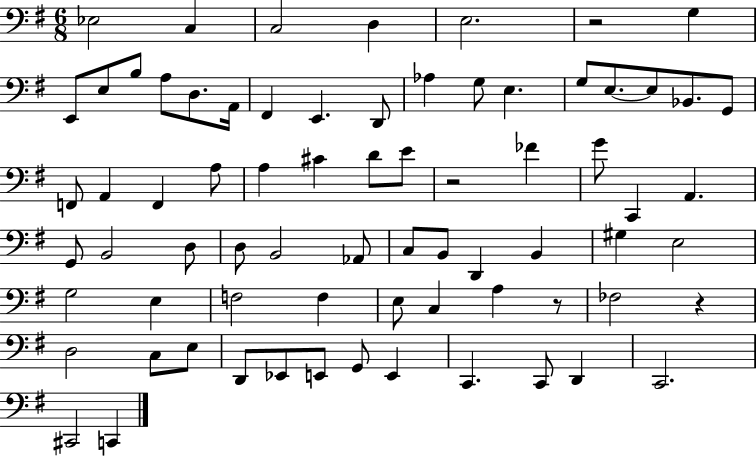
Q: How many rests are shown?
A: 4